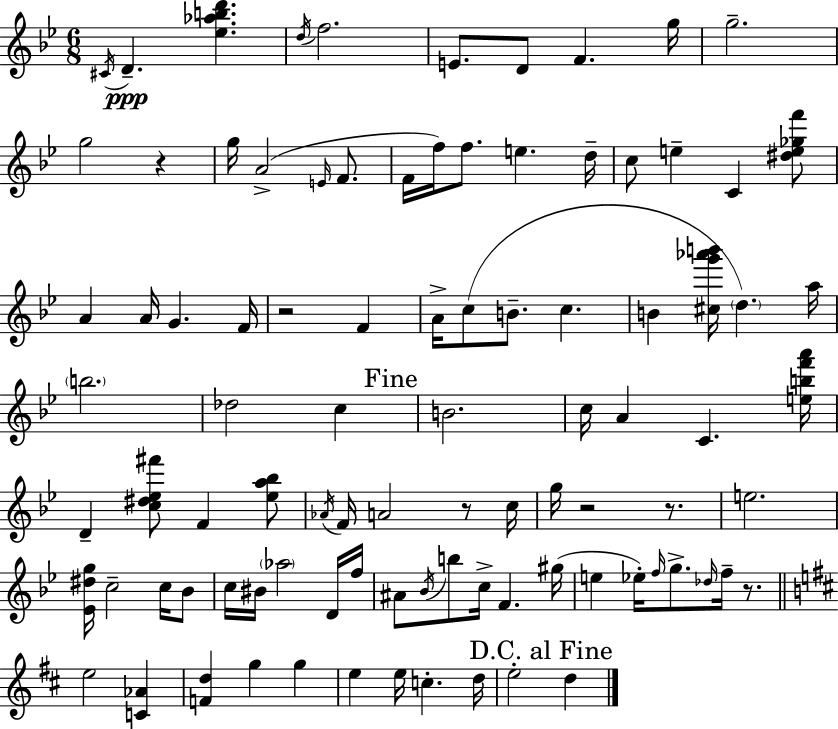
{
  \clef treble
  \numericTimeSignature
  \time 6/8
  \key bes \major
  \acciaccatura { cis'16 }\ppp d'4.-- <ees'' aes'' b'' d'''>4. | \acciaccatura { d''16 } f''2. | e'8. d'8 f'4. g''16 | g''2.-- | \break g''2 r4 | g''16 a'2->( \grace { e'16 } f'8. | f'16 f''16) f''8. e''4. d''16-- | c''8 e''4-- c'4 <dis'' e'' ges'' f'''>8 | \break a'4 a'16 g'4. f'16 | r2 f'4 | a'16-> c''8( b'8.-- c''4. | b'4 <cis'' g''' aes''' b'''>16 \parenthesize d''4.) a''16 | \break \parenthesize b''2. | des''2 c''4 | \once \override Score.RehearsalMark.break-visibility = #begin-of-line-invisible \once \override Score.RehearsalMark.self-alignment-X = #RIGHT \mark "Fine" b'2. | c''16 a'4 c'4. <e'' b'' f''' a'''>16 | \break d'4-- <c'' dis'' ees'' fis'''>8 f'4 <ees'' a'' bes''>8 | \acciaccatura { aes'16 } f'16 a'2 r8 c''16 | g''16 r2 r8. | e''2. | \break <ees' dis'' g''>16 c''2-- c''16 bes'8 | c''16 bis'16 \parenthesize aes''2 d'16 f''16 | ais'8 \acciaccatura { bes'16 } b''8 c''16-> f'4. gis''16( | e''4 ees''16-.) \grace { f''16 } g''8.-> \grace { des''16 } f''16-- r8. | \break \bar "||" \break \key d \major e''2 <c' aes'>4 | <f' d''>4 g''4 g''4 | e''4 e''16 c''4.-. d''16 | e''2-. d''4 | \break \once \override Score.RehearsalMark.break-visibility = #begin-of-line-invisible \once \override Score.RehearsalMark.self-alignment-X = #RIGHT \mark "D.C. al Fine" \bar "|."
}